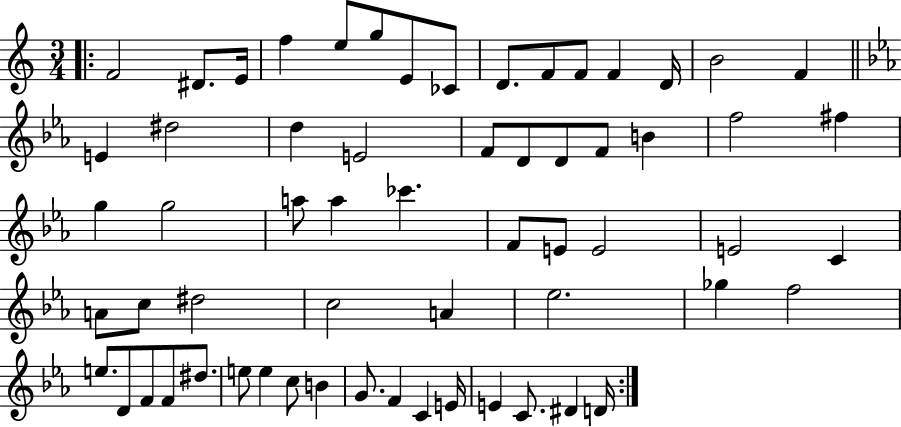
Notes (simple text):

F4/h D#4/e. E4/s F5/q E5/e G5/e E4/e Cb4/e D4/e. F4/e F4/e F4/q D4/s B4/h F4/q E4/q D#5/h D5/q E4/h F4/e D4/e D4/e F4/e B4/q F5/h F#5/q G5/q G5/h A5/e A5/q Cb6/q. F4/e E4/e E4/h E4/h C4/q A4/e C5/e D#5/h C5/h A4/q Eb5/h. Gb5/q F5/h E5/e. D4/e F4/e F4/e D#5/e. E5/e E5/q C5/e B4/q G4/e. F4/q C4/q E4/s E4/q C4/e. D#4/q D4/s